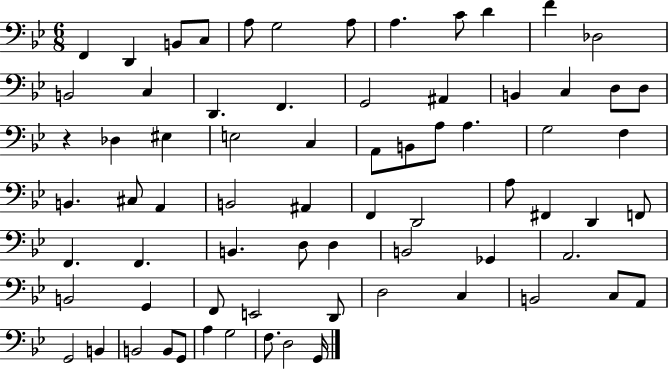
{
  \clef bass
  \numericTimeSignature
  \time 6/8
  \key bes \major
  f,4 d,4 b,8 c8 | a8 g2 a8 | a4. c'8 d'4 | f'4 des2 | \break b,2 c4 | d,4. f,4. | g,2 ais,4 | b,4 c4 d8 d8 | \break r4 des4 eis4 | e2 c4 | a,8 b,8 a8 a4. | g2 f4 | \break b,4. cis8 a,4 | b,2 ais,4 | f,4 d,2 | a8 fis,4 d,4 f,8 | \break f,4. f,4. | b,4. d8 d4 | b,2 ges,4 | a,2. | \break b,2 g,4 | f,8 e,2 d,8 | d2 c4 | b,2 c8 a,8 | \break g,2 b,4 | b,2 b,8 g,8 | a4 g2 | f8. d2 g,16 | \break \bar "|."
}